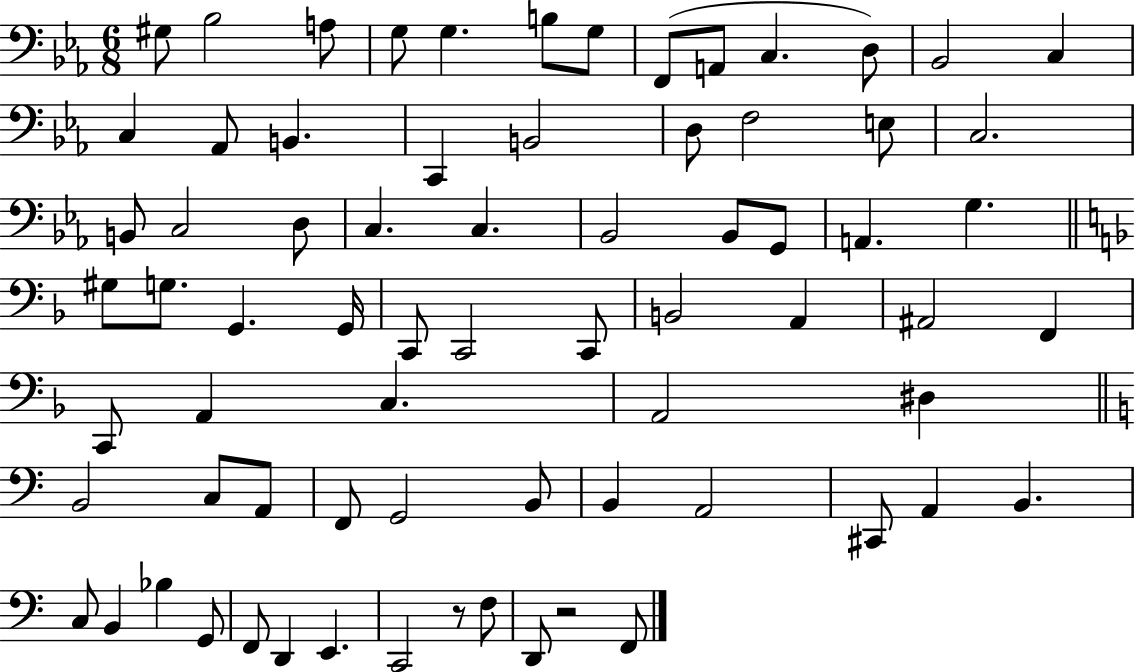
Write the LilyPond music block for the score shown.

{
  \clef bass
  \numericTimeSignature
  \time 6/8
  \key ees \major
  gis8 bes2 a8 | g8 g4. b8 g8 | f,8( a,8 c4. d8) | bes,2 c4 | \break c4 aes,8 b,4. | c,4 b,2 | d8 f2 e8 | c2. | \break b,8 c2 d8 | c4. c4. | bes,2 bes,8 g,8 | a,4. g4. | \break \bar "||" \break \key f \major gis8 g8. g,4. g,16 | c,8 c,2 c,8 | b,2 a,4 | ais,2 f,4 | \break c,8 a,4 c4. | a,2 dis4 | \bar "||" \break \key a \minor b,2 c8 a,8 | f,8 g,2 b,8 | b,4 a,2 | cis,8 a,4 b,4. | \break c8 b,4 bes4 g,8 | f,8 d,4 e,4. | c,2 r8 f8 | d,8 r2 f,8 | \break \bar "|."
}